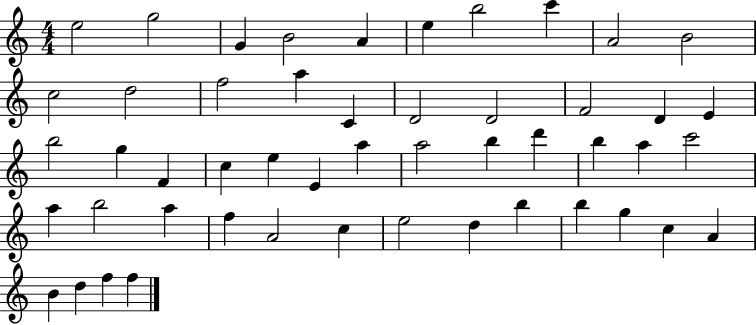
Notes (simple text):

E5/h G5/h G4/q B4/h A4/q E5/q B5/h C6/q A4/h B4/h C5/h D5/h F5/h A5/q C4/q D4/h D4/h F4/h D4/q E4/q B5/h G5/q F4/q C5/q E5/q E4/q A5/q A5/h B5/q D6/q B5/q A5/q C6/h A5/q B5/h A5/q F5/q A4/h C5/q E5/h D5/q B5/q B5/q G5/q C5/q A4/q B4/q D5/q F5/q F5/q